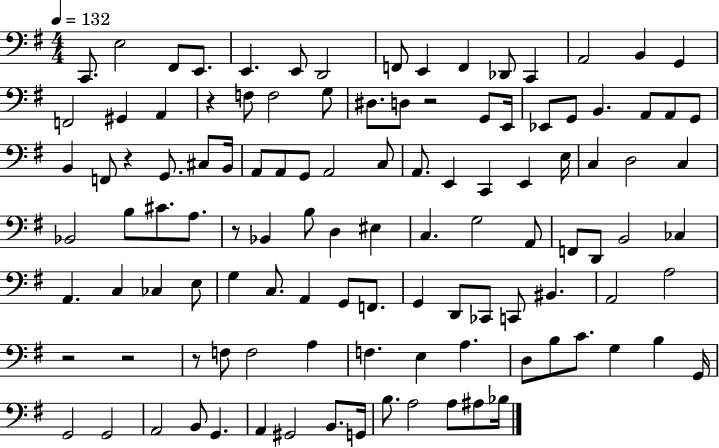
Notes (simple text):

C2/e. E3/h F#2/e E2/e. E2/q. E2/e D2/h F2/e E2/q F2/q Db2/e C2/q A2/h B2/q G2/q F2/h G#2/q A2/q R/q F3/e F3/h G3/e D#3/e. D3/e R/h G2/e E2/s Eb2/e G2/e B2/q. A2/e A2/e G2/e B2/q F2/e R/q G2/e. C#3/e B2/s A2/e A2/e G2/e A2/h C3/e A2/e. E2/q C2/q E2/q E3/s C3/q D3/h C3/q Bb2/h B3/e C#4/e. A3/e. R/e Bb2/q B3/e D3/q E#3/q C3/q. G3/h A2/e F2/e D2/e B2/h Cb3/q A2/q. C3/q Cb3/q E3/e G3/q C3/e. A2/q G2/e F2/e. G2/q D2/e Cb2/e C2/e B#2/q. A2/h A3/h R/h R/h R/e F3/e F3/h A3/q F3/q. E3/q A3/q. D3/e B3/e C4/e. G3/q B3/q G2/s G2/h G2/h A2/h B2/e G2/q. A2/q G#2/h B2/e. G2/s B3/e. A3/h A3/e A#3/e Bb3/s